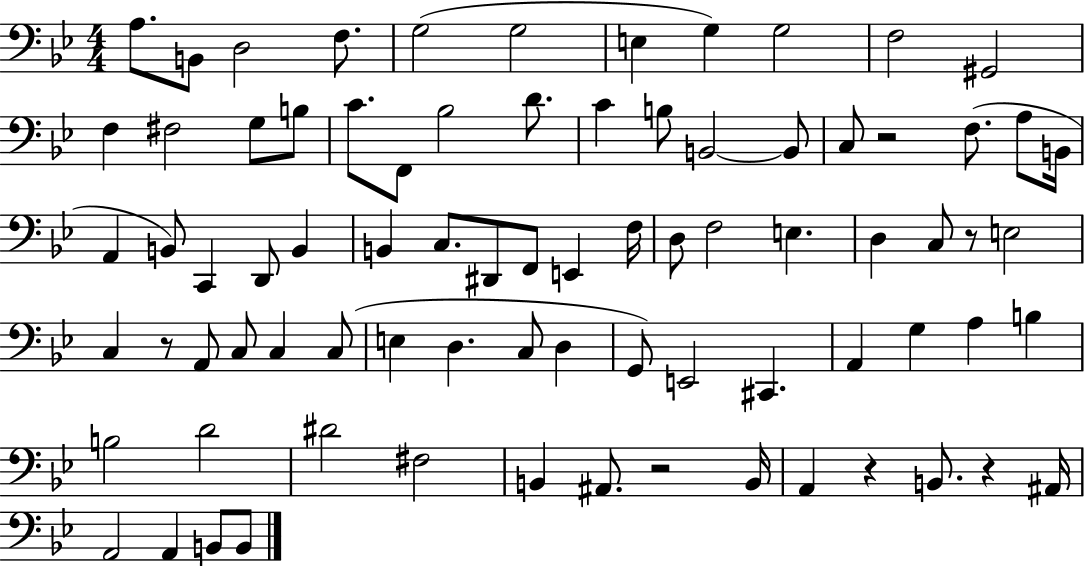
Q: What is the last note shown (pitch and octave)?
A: B2